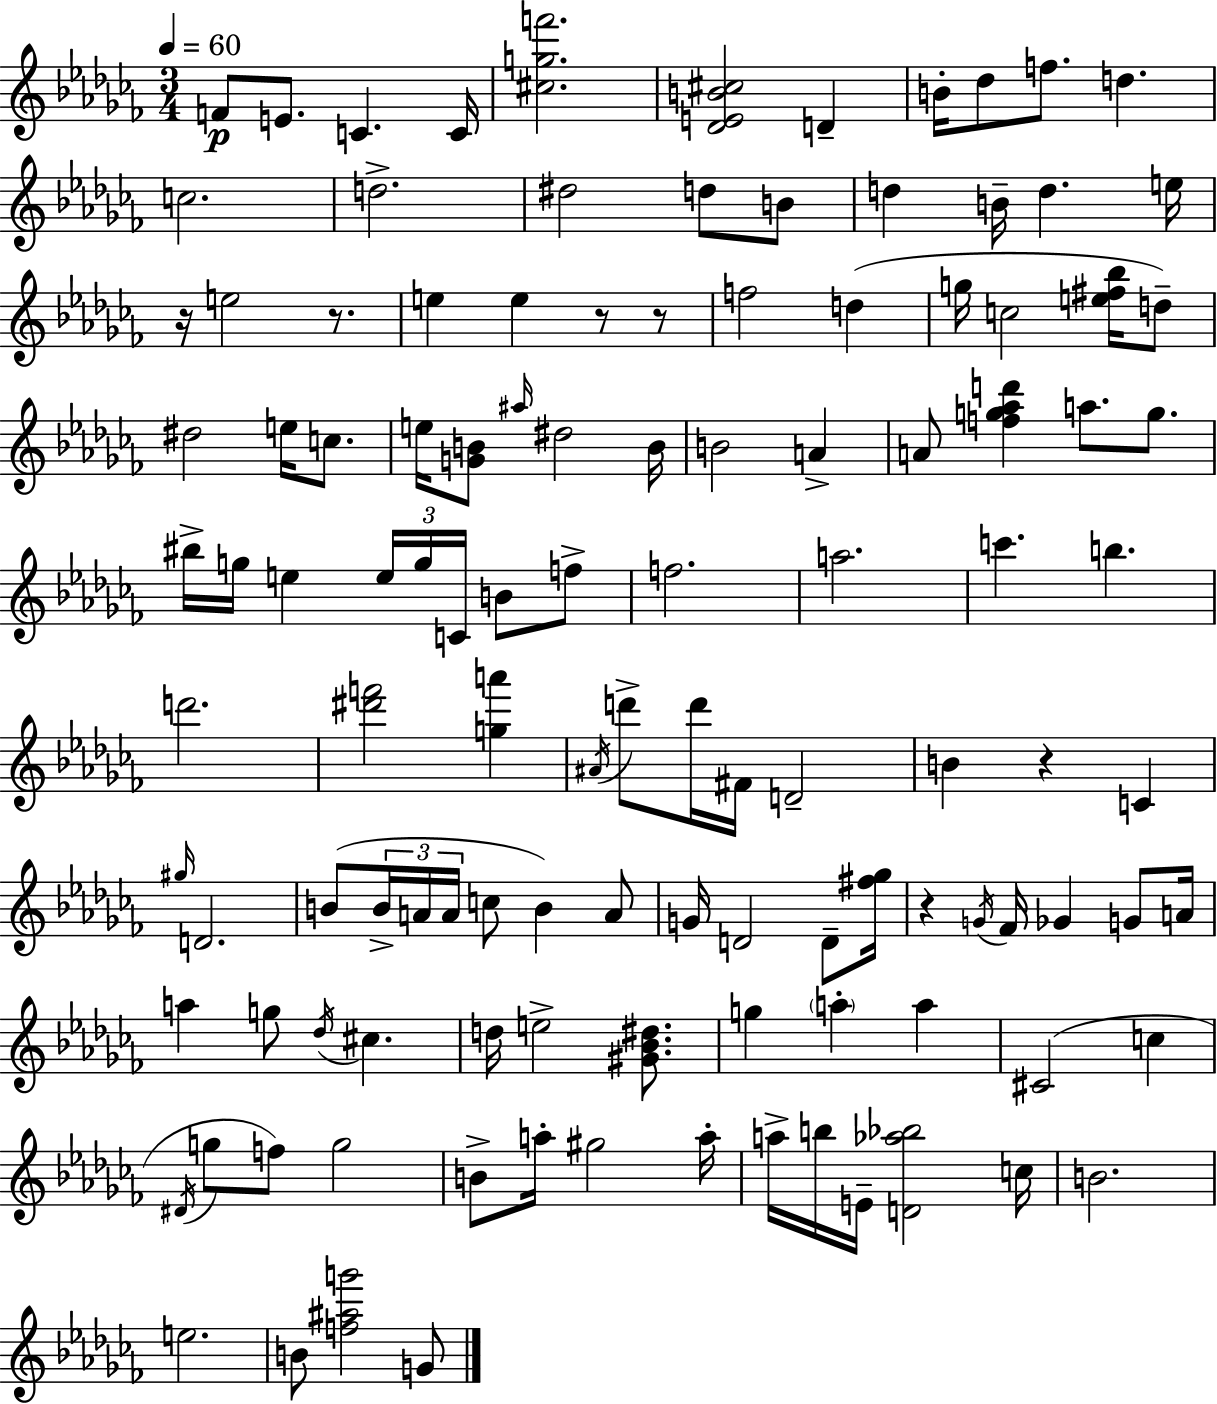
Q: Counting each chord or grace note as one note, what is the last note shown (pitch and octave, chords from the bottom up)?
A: G4